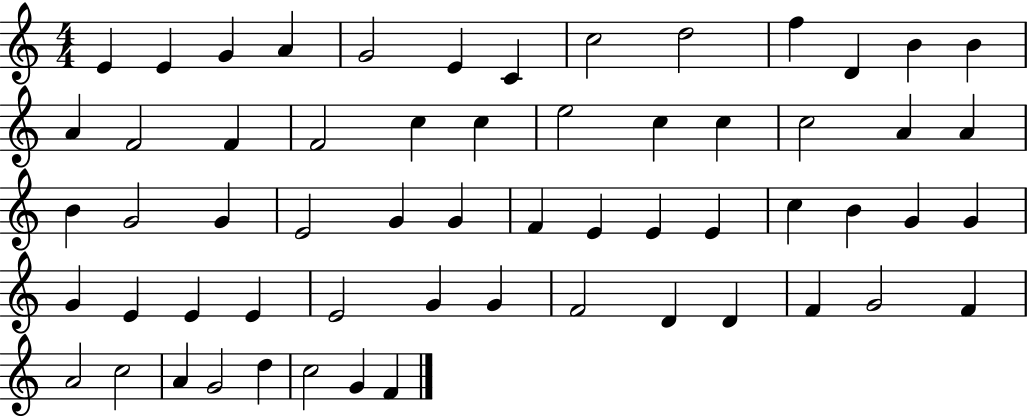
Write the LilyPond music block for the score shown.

{
  \clef treble
  \numericTimeSignature
  \time 4/4
  \key c \major
  e'4 e'4 g'4 a'4 | g'2 e'4 c'4 | c''2 d''2 | f''4 d'4 b'4 b'4 | \break a'4 f'2 f'4 | f'2 c''4 c''4 | e''2 c''4 c''4 | c''2 a'4 a'4 | \break b'4 g'2 g'4 | e'2 g'4 g'4 | f'4 e'4 e'4 e'4 | c''4 b'4 g'4 g'4 | \break g'4 e'4 e'4 e'4 | e'2 g'4 g'4 | f'2 d'4 d'4 | f'4 g'2 f'4 | \break a'2 c''2 | a'4 g'2 d''4 | c''2 g'4 f'4 | \bar "|."
}